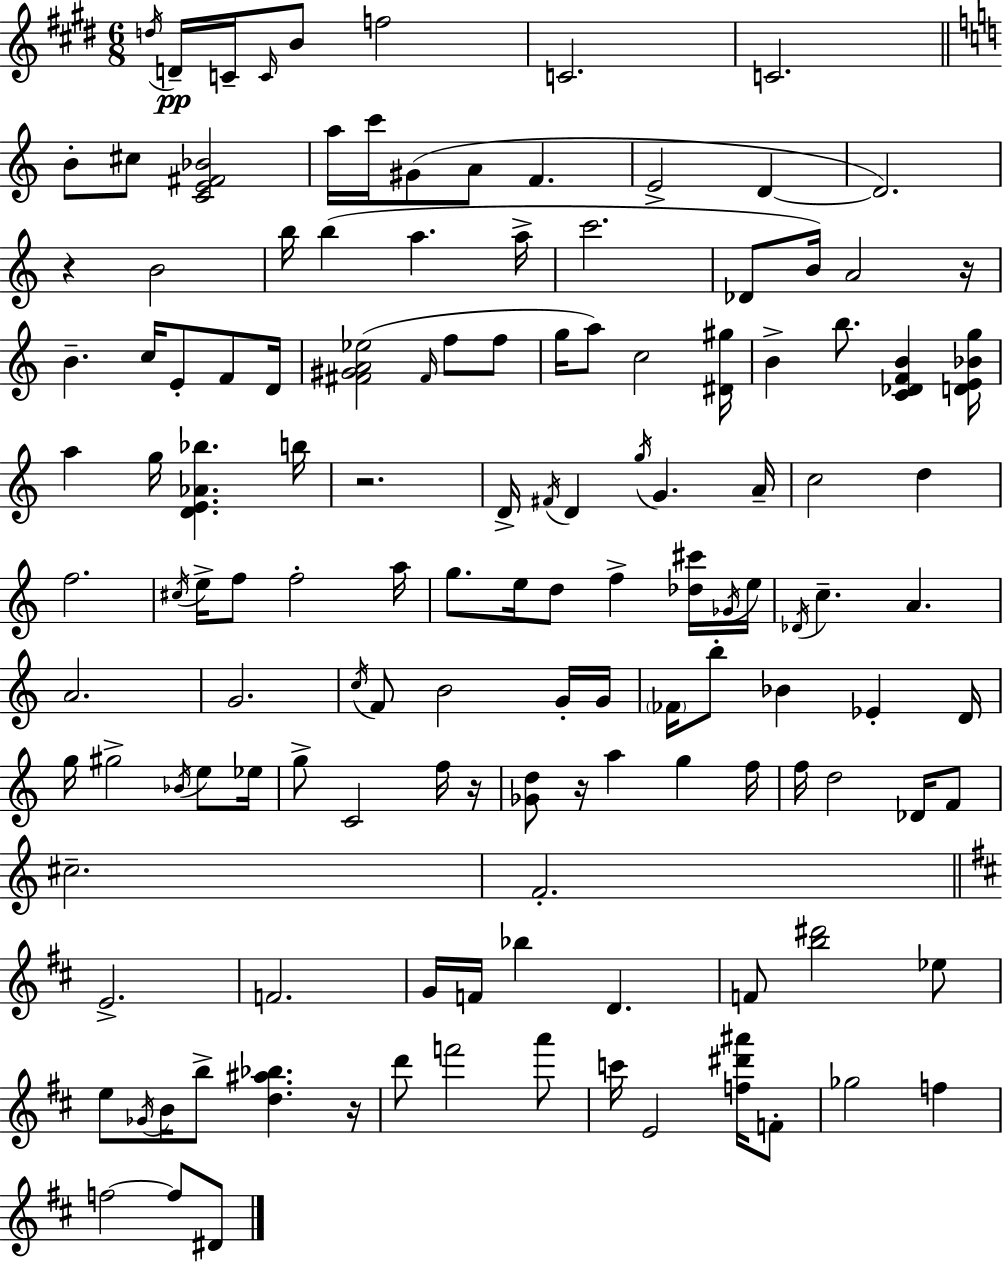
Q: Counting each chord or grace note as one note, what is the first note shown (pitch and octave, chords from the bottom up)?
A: D5